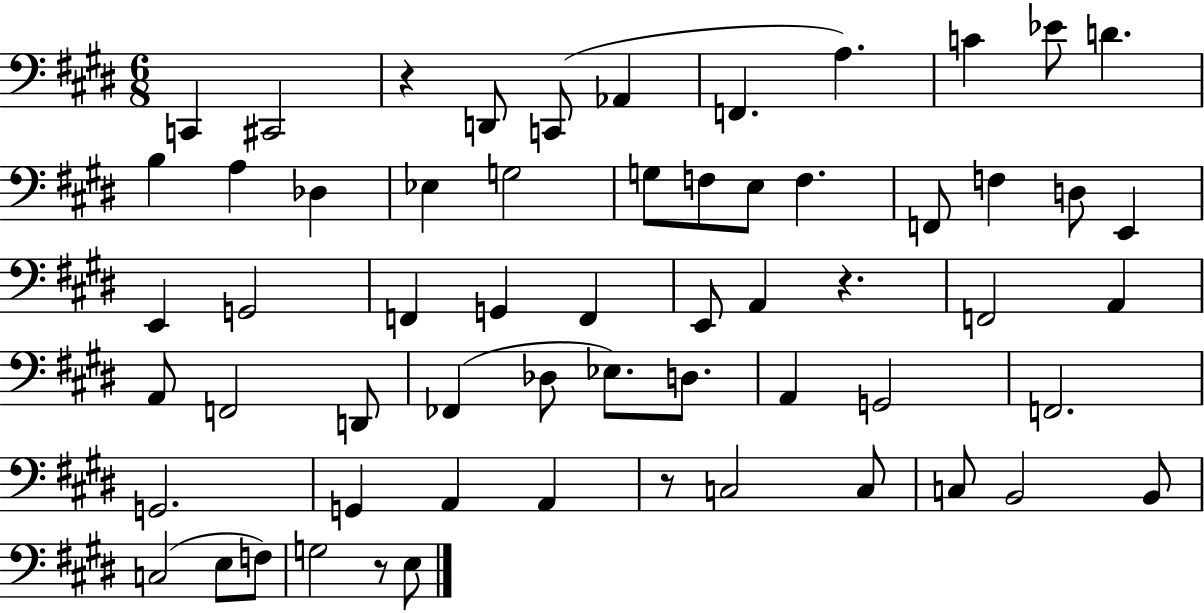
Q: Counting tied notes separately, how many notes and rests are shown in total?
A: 60